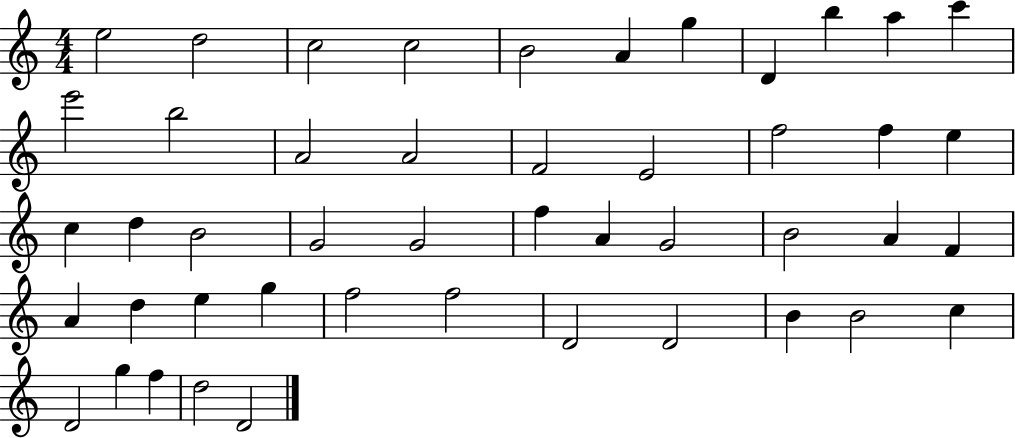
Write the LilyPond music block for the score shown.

{
  \clef treble
  \numericTimeSignature
  \time 4/4
  \key c \major
  e''2 d''2 | c''2 c''2 | b'2 a'4 g''4 | d'4 b''4 a''4 c'''4 | \break e'''2 b''2 | a'2 a'2 | f'2 e'2 | f''2 f''4 e''4 | \break c''4 d''4 b'2 | g'2 g'2 | f''4 a'4 g'2 | b'2 a'4 f'4 | \break a'4 d''4 e''4 g''4 | f''2 f''2 | d'2 d'2 | b'4 b'2 c''4 | \break d'2 g''4 f''4 | d''2 d'2 | \bar "|."
}